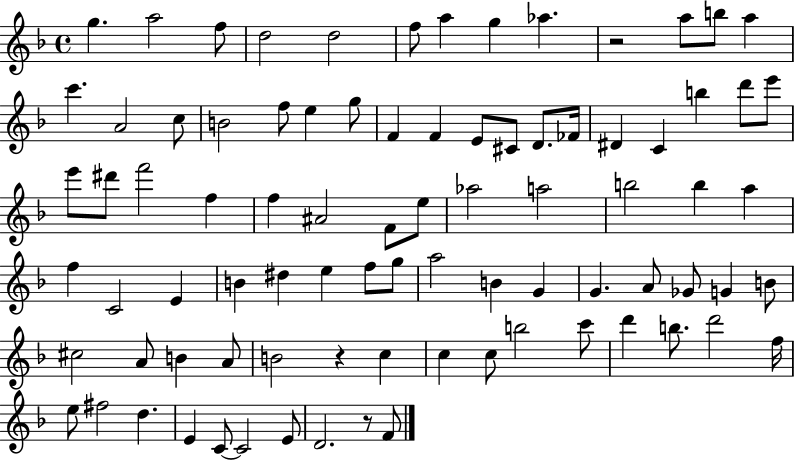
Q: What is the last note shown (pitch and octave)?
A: F4